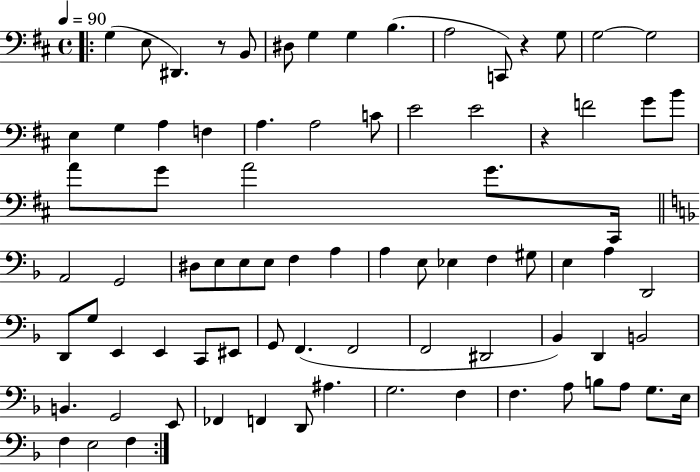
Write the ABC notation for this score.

X:1
T:
M:C
L:1/8
Q:1/4=90
K:D clef=bass
|: (G,2 E, ^D,,3) z B,, | ^D, G,2 G,2 (B,3 | A,4 =C,,) z2 G, | G,4- G,4 |
E,2 G,2 A,2 =F,2 | A,3 A,4 =C | E4 E4 | z2 =F4 G B |
A G A4 G3/2 C,,/2 ||
K:F clef=bass
A,,4 G,,4 | ^D, E, E, E, F,2 A,2 | A,2 E, _E,2 F,2 ^G, | E,2 A,2 D,,4 |
D,, G, E,,2 E,,2 C,, ^E,, | G,, (F,,3 F,,4 | F,,4 ^D,,4 | B,,2) D,,2 =B,,4 |
=B,,3 G,,4 E,, | _F,,2 =F,,2 D,, ^A,3 | G,6 F,2 | F,3 A, =B, A, G,3/2 E,/2 |
F,2 E,4 F,2 :|